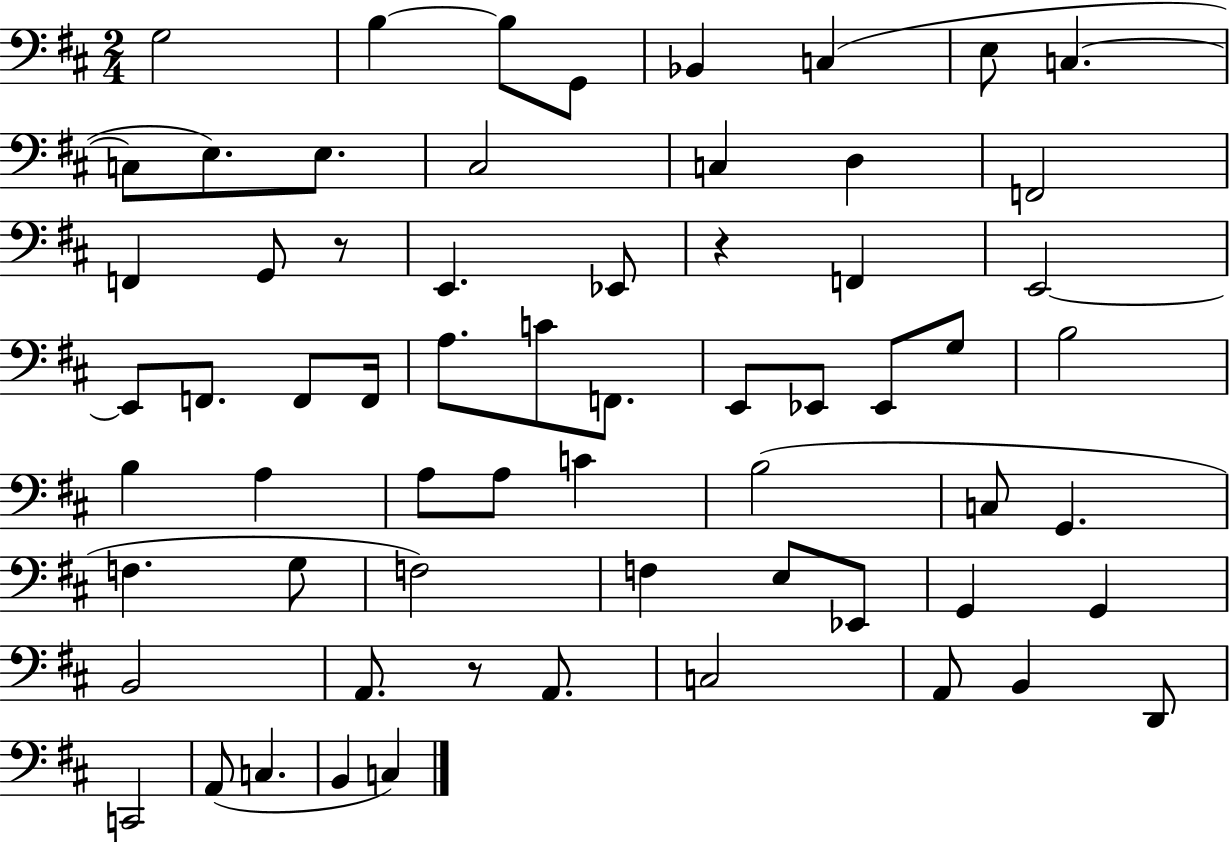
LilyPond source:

{
  \clef bass
  \numericTimeSignature
  \time 2/4
  \key d \major
  g2 | b4~ b8 g,8 | bes,4 c4( | e8 c4.~ | \break c8 e8.) e8. | cis2 | c4 d4 | f,2 | \break f,4 g,8 r8 | e,4. ees,8 | r4 f,4 | e,2~ | \break e,8 f,8. f,8 f,16 | a8. c'8 f,8. | e,8 ees,8 ees,8 g8 | b2 | \break b4 a4 | a8 a8 c'4 | b2( | c8 g,4. | \break f4. g8 | f2) | f4 e8 ees,8 | g,4 g,4 | \break b,2 | a,8. r8 a,8. | c2 | a,8 b,4 d,8 | \break c,2 | a,8( c4. | b,4 c4) | \bar "|."
}